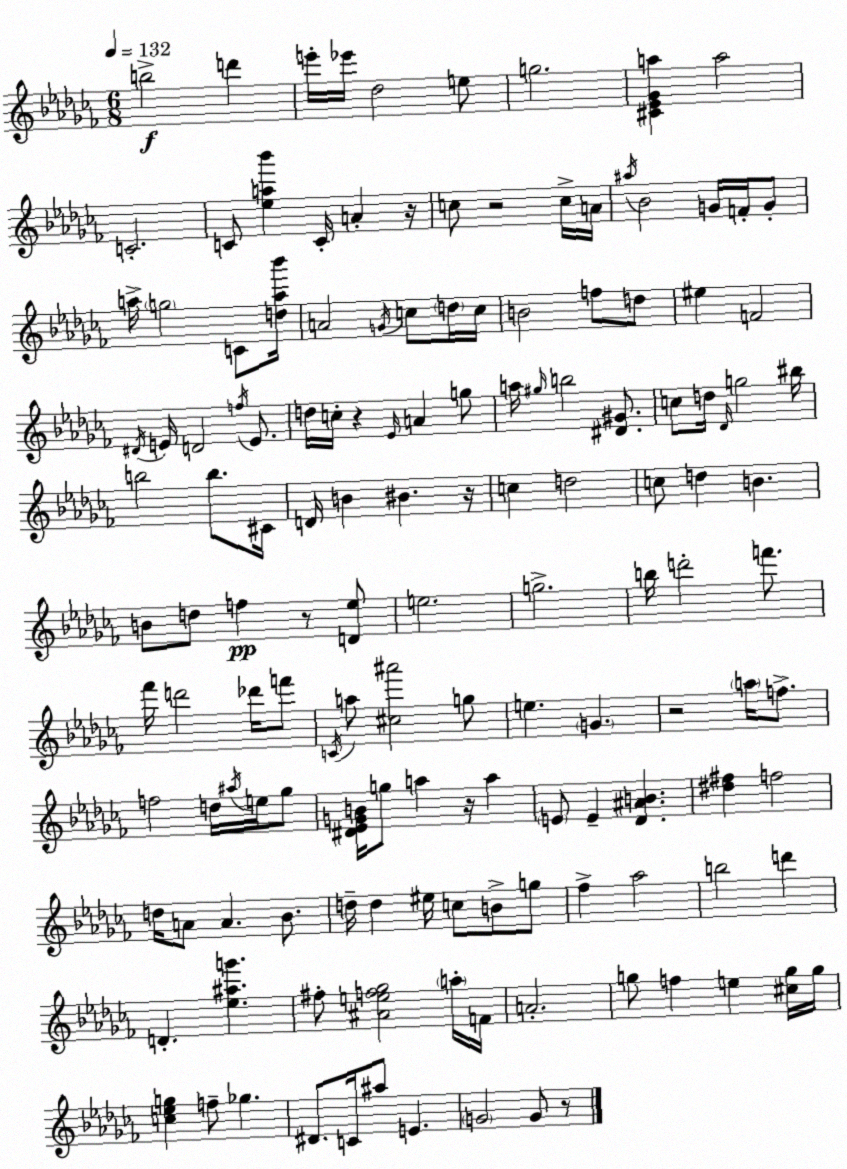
X:1
T:
M:6/8
L:1/8
Q:1/4=132
K:Abm
!f!!accent!=b4 =d'2 | .=e'/2 _e'/2 d4 =e | =g6 | [^CEG=a]2 =a4 |
.=C6 | =C [e=ab']2 .=C/2 .=A2 z/2 | =c z4 !accent!=c/2 =A/2 | {/^a/2} B4 =G/2 .=F/2 .=G |
!accent!=a/2 =g4 =C [=d=ab']/2 | =A4 {/=G/2} =c =d/2 =c/2 | =B4 =f =d | ^e2 =F4 |
{/^D/2} =E/2 =D4 {/=f/2} =E3/2 | =d/2 .=c/2 z2 {E/2} =A2 =g | =a/2 {^g/2} =b4 [^D^G]3/2 | =c =d/2 {_D/2} =g4 ^b/2 |
=b4 =b3/2 ^C/2 | =D/2 =B2 ^B3 z/2 | =c2 =d4 | =c =d2 =B3 |
=B =d !pp!=f2 z [=De] | =e6 | !accent!=g6 | =b/2 .=d'4 =f'3/2 |
f'/2 =d'4 _d'/2 =f' | {/=C/2} =a [^c^a']4 =g | =e3 =G3 | z4 =a/2 !accent!=f3/2 |
=f4 =d/2 {/^a/2} =e/2 g | [^DE=G=B]/2 =g =a2 z/2 =a2 | =E !tenuto!=E2 [D^A=B]3 | [^d^f]2 =f4 |
=d/2 =A =A3 B3/2 | !tenuto!=d/2 =d2 ^e/2 =c !accent!=B =g | !accent!f2 a4 | =b4 =d'2 |
.=D3 [e^a=g']3 | .^f [^A=e=fg]4 .=a/2 =F/2 | .=A6 | =g =f2 =e2 [^c=g]/2 =g/2 |
[=ce=g]2 !tenuto!=f _g3 | ^D3/2 =C/2 ^a =E3 | =G4 =G z |]